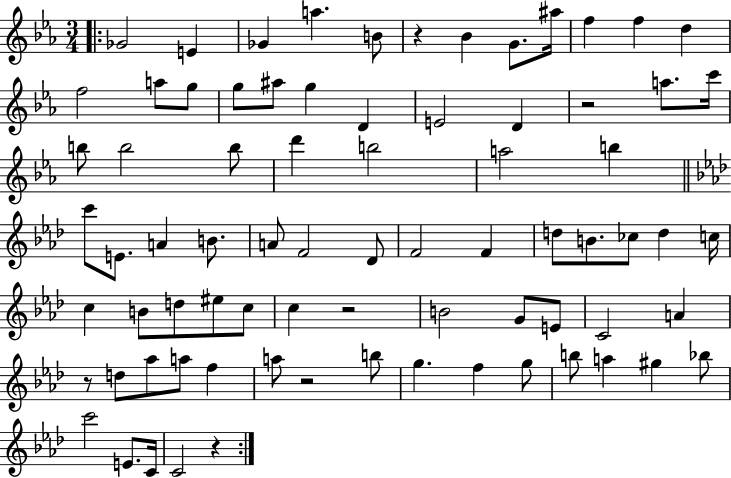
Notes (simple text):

Gb4/h E4/q Gb4/q A5/q. B4/e R/q Bb4/q G4/e. A#5/s F5/q F5/q D5/q F5/h A5/e G5/e G5/e A#5/e G5/q D4/q E4/h D4/q R/h A5/e. C6/s B5/e B5/h B5/e D6/q B5/h A5/h B5/q C6/e E4/e. A4/q B4/e. A4/e F4/h Db4/e F4/h F4/q D5/e B4/e. Cb5/e D5/q C5/s C5/q B4/e D5/e E#5/e C5/e C5/q R/h B4/h G4/e E4/e C4/h A4/q R/e D5/e Ab5/e A5/e F5/q A5/e R/h B5/e G5/q. F5/q G5/e B5/e A5/q G#5/q Bb5/e C6/h E4/e. C4/s C4/h R/q